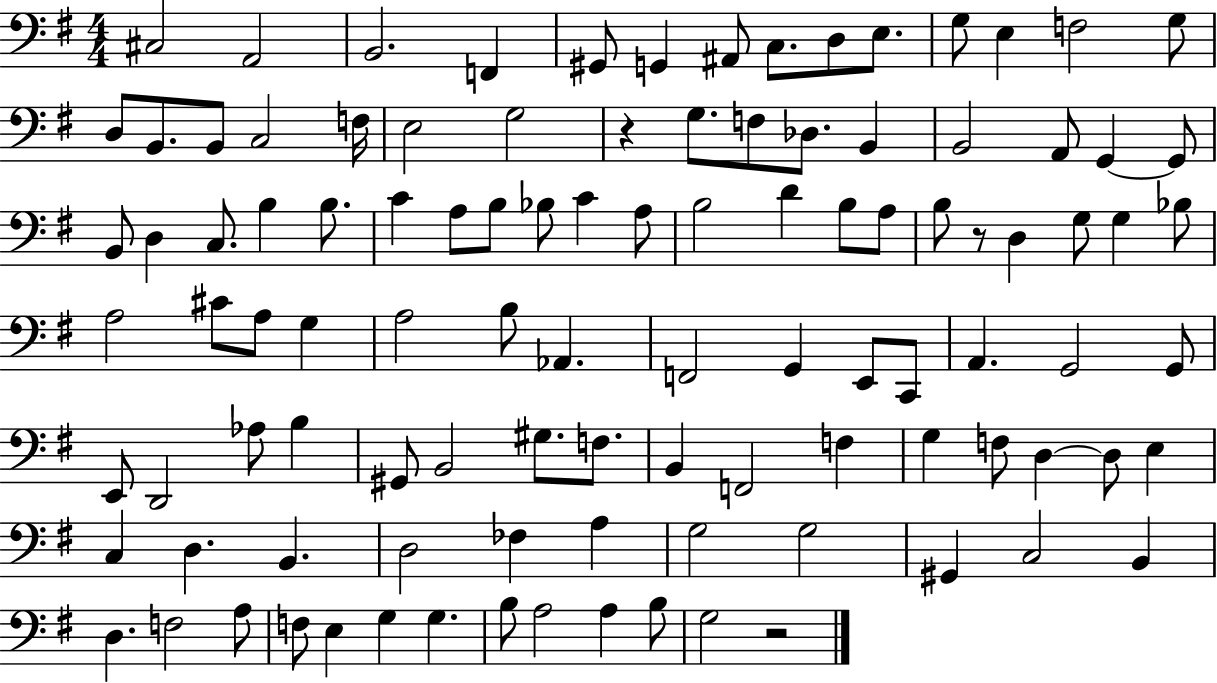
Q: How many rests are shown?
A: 3